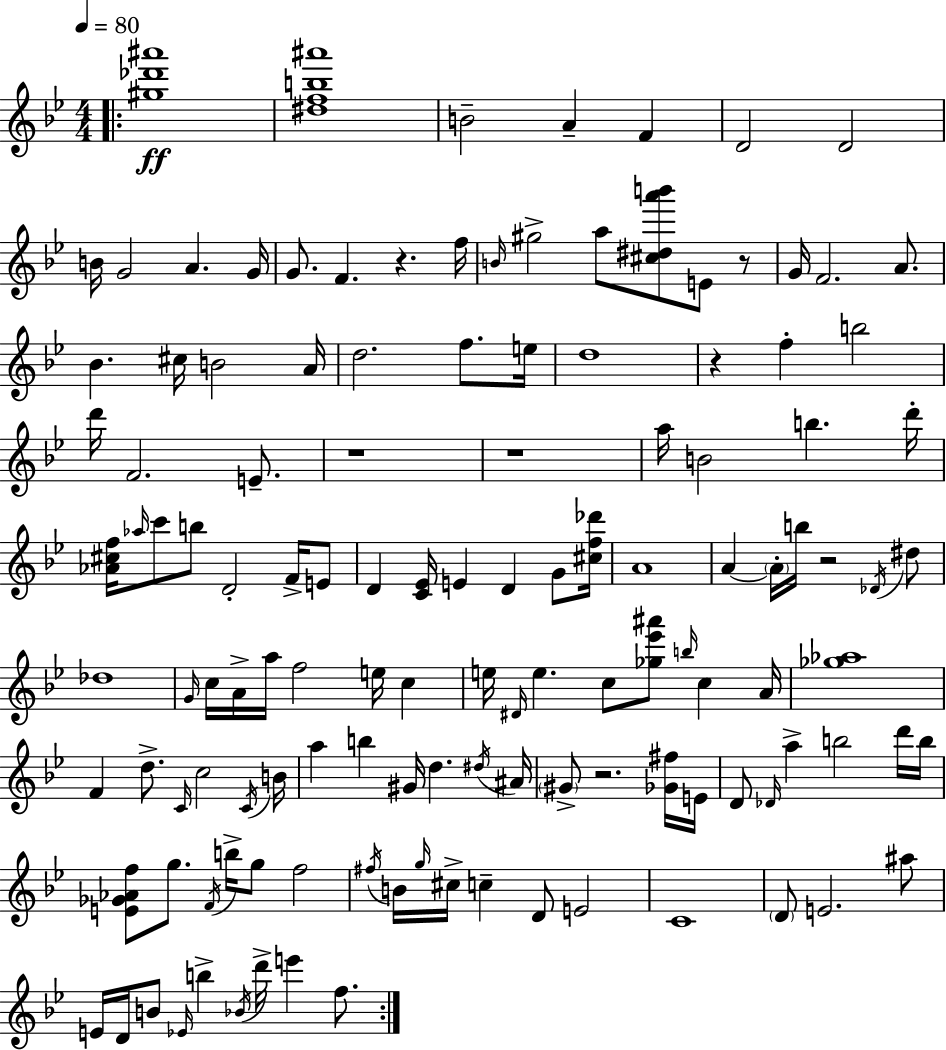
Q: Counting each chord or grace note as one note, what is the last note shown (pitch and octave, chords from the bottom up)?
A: F5